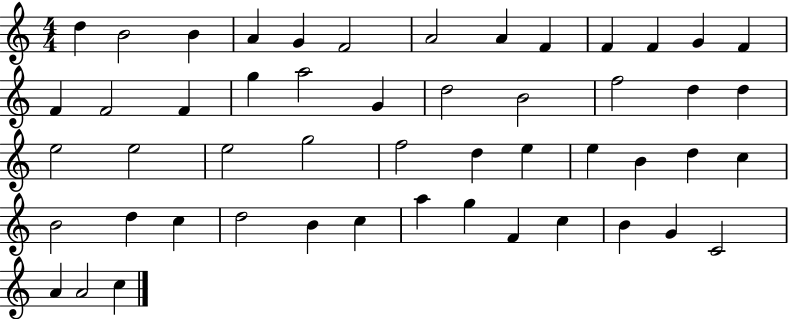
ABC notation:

X:1
T:
M:4/4
L:1/8
K:C
d2 B4 B2 | A2 G2 F4 | A4 A2 F2 | F2 F2 G2 F2 |
F2 F4 F2 | g2 a4 G2 | d4 B4 | f4 d2 d2 |
e4 e4 | e4 g4 | f4 d2 e2 | e2 B2 d2 c2 |
B4 d2 c2 | d4 B2 c2 | a2 g2 F2 c2 | B2 G2 C4 |
A2 A4 c2 |]